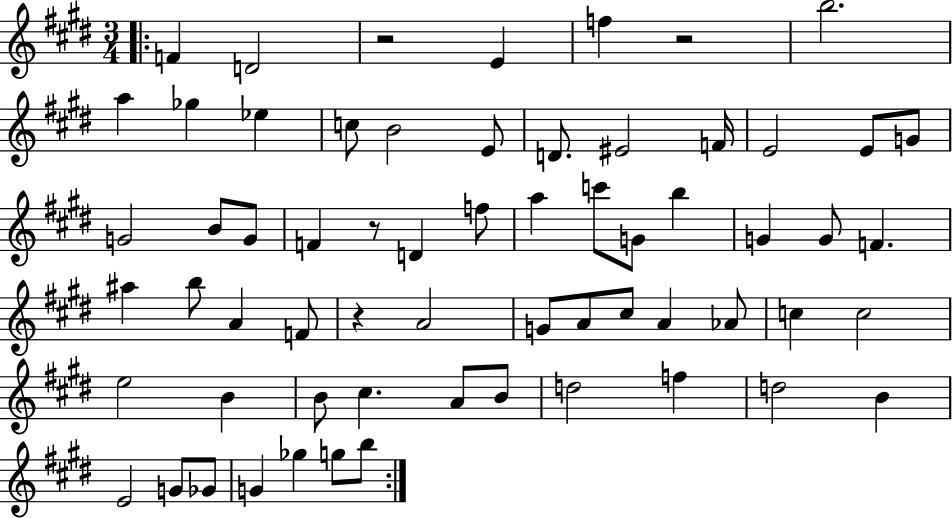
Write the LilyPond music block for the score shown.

{
  \clef treble
  \numericTimeSignature
  \time 3/4
  \key e \major
  \repeat volta 2 { \bar ".|:" f'4 d'2 | r2 e'4 | f''4 r2 | b''2. | \break a''4 ges''4 ees''4 | c''8 b'2 e'8 | d'8. eis'2 f'16 | e'2 e'8 g'8 | \break g'2 b'8 g'8 | f'4 r8 d'4 f''8 | a''4 c'''8 g'8 b''4 | g'4 g'8 f'4. | \break ais''4 b''8 a'4 f'8 | r4 a'2 | g'8 a'8 cis''8 a'4 aes'8 | c''4 c''2 | \break e''2 b'4 | b'8 cis''4. a'8 b'8 | d''2 f''4 | d''2 b'4 | \break e'2 g'8 ges'8 | g'4 ges''4 g''8 b''8 | }
}